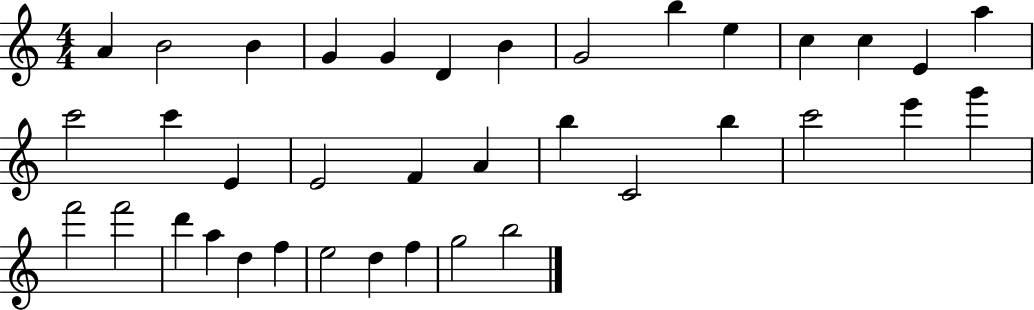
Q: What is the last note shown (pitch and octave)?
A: B5